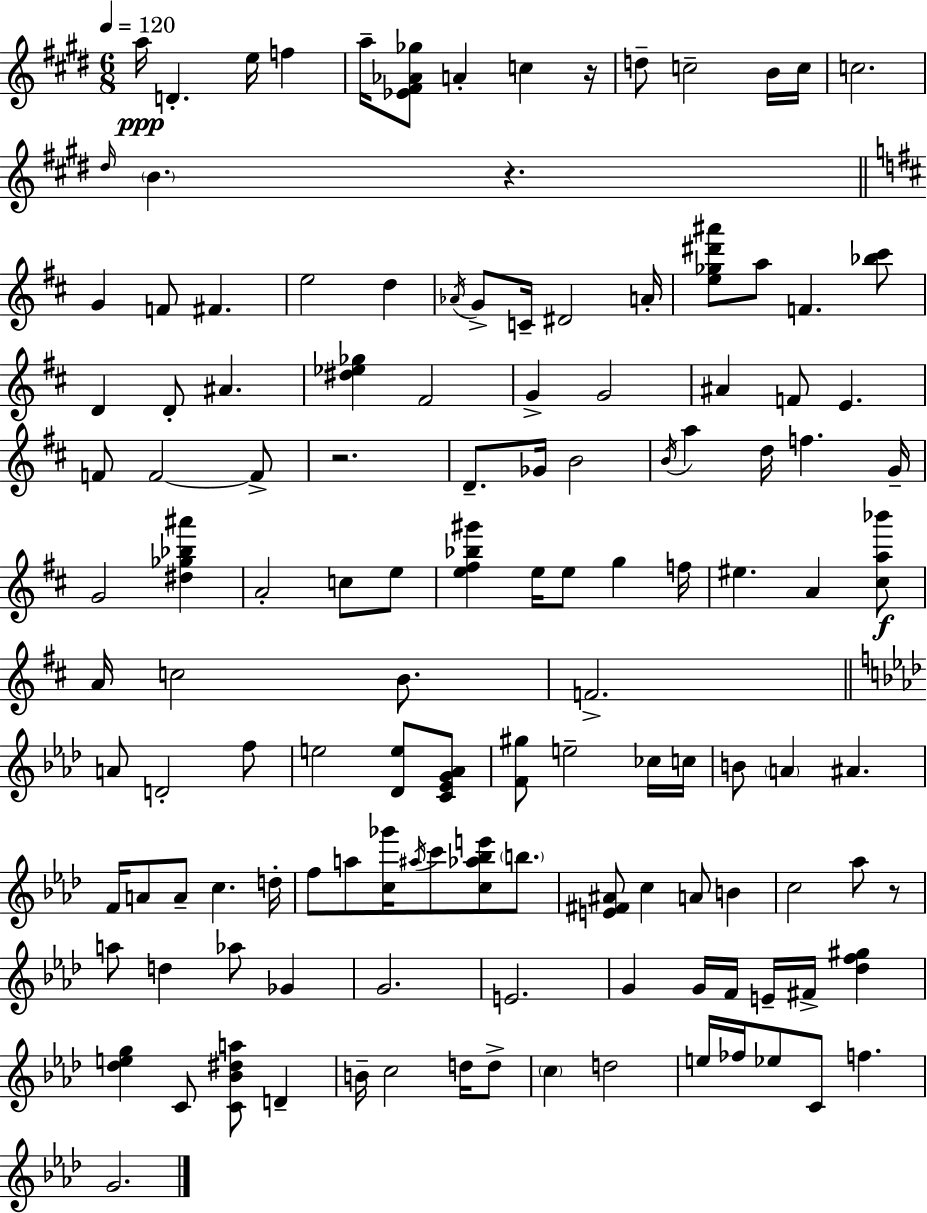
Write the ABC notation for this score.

X:1
T:
M:6/8
L:1/8
Q:1/4=120
K:E
!ppp!a/2 .=D3 e/2 =f2 | !tenuto!a/2 [_EF_A_g] .=A2 =c2 z/2 | !tenuto!=d !tenuto!=c4 B/2 =c/2 | =c6 |
{d/2} B3 z3 ||
K:D
G2 =F ^F3 | e4 d2 | {/_A/2} !accent!G !tenuto!=C/2 ^D4 .=A/2 | [e_g^d'^a'] =a =F3 [_bc'] |
D2 .D ^A3 | [^d_e_g]2 F4 | !accent!G2 G4 | ^A2 =F E3 |
=F =F4- !accent!=F | z6 | !tenuto!D3/2 _G/2 B4 | {/B/2} a2 d/2 =f3 !tenuto!G/2 |
G4 [^d_g_b^a']2 | .A4 =c e | [ef_b^g']2 e/2 e =g2 =f/2 | ^e3 A2 !f![ca_b'] |
A/2 =c4 B3/2 | !accent!=F6 ||
K:Ab
=A .=D4 f | =e4 [D=e] [C_EGA] | [F^g] !tenuto!=e4 _c/2 =c/2 | =B =A2 ^A3 |
F/2 =A !tenuto!=A c3 .=d/2 | f =a [c_g']/2 {/^a/2} c' [c_ab=e'] =b3/2 | [=E^F^A] c2 =A =B2 | c4 a z |
=a =d2 _a _G2 | G6 | =E6 | G2 G/2 F/2 !tenuto!=E/2 !accent!^F/2 [d=f^g]2 |
[d=eg]2 C [CB^d=a] !tenuto!=D2 | !tenuto!=B/2 c4 =d/2 !accent!=d | c2 =d4 | =e/2 _f/2 _e C =f3 |
G6 |]